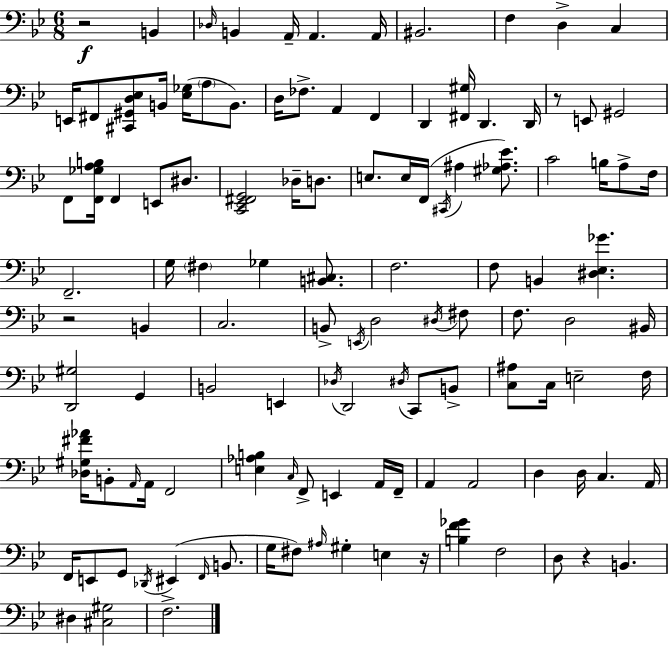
R/h B2/q {Db3/s} B2/q A2/s A2/q. A2/s B#2/h. F3/q D3/q C3/q E2/s F#2/e [C#2,G#2,D3,Eb3]/e B2/s [Eb3,Gb3]/s A3/e B2/e. D3/s Fb3/e. A2/q F2/q D2/q [F#2,G#3]/s D2/q. D2/s R/e E2/e G#2/h F2/e [F2,Gb3,A3,B3]/s F2/q E2/e D#3/e. [C2,Eb2,F#2,G2]/h Db3/s D3/e. E3/e. E3/s F2/s {C#2/s} A#3/q [G#3,Ab3,Eb4]/e. C4/h B3/s A3/e F3/s F2/h. G3/s F#3/q Gb3/q [B2,C#3]/e. F3/h. F3/e B2/q [D#3,Eb3,Gb4]/q. R/h B2/q C3/h. B2/e {E2/s} D3/h {D#3/s} F#3/e F3/e. D3/h B#2/s [D2,G#3]/h G2/q B2/h E2/q {Db3/s} D2/h {D#3/s} C2/e B2/e [C3,A#3]/e C3/s E3/h F3/s [Db3,G#3,F#4,Ab4]/s B2/e {A2/s} A2/s F2/h [E3,Ab3,B3]/q {C3/s} F2/e E2/q A2/s F2/s A2/q A2/h D3/q D3/s C3/q. A2/s F2/s E2/e G2/e {Db2/s} E#2/q {F2/s} B2/e. G3/s F#3/e {A#3/s} G#3/q E3/q R/s [B3,F4,Gb4]/q F3/h D3/e R/q B2/q. D#3/q [C#3,G#3]/h F3/h.